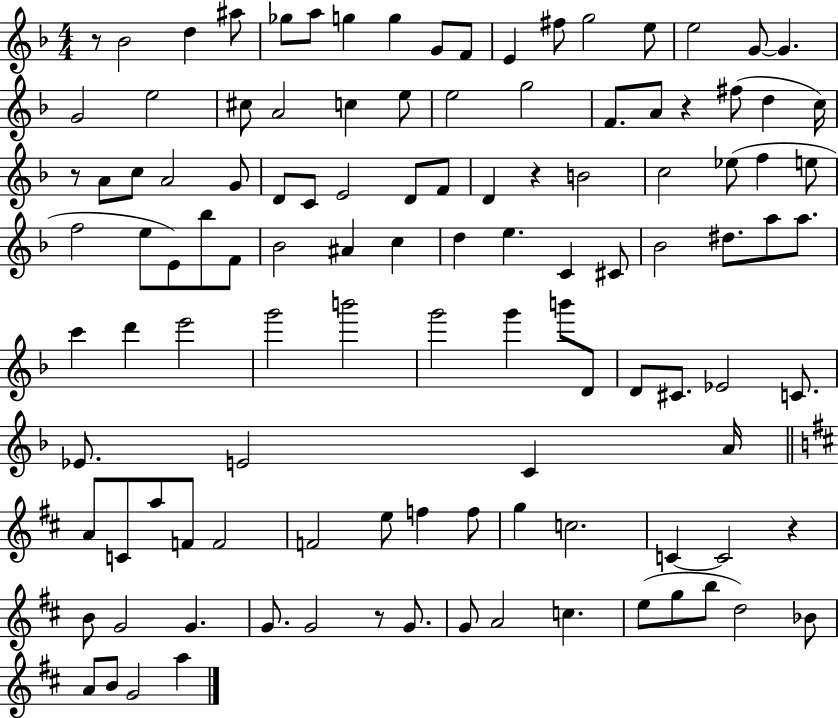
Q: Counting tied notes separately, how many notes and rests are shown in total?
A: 114